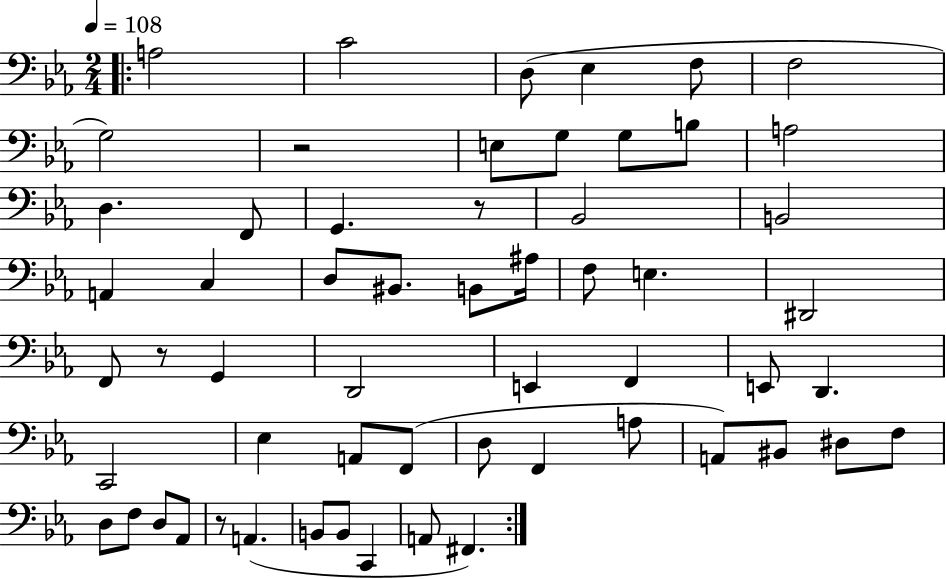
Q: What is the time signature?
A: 2/4